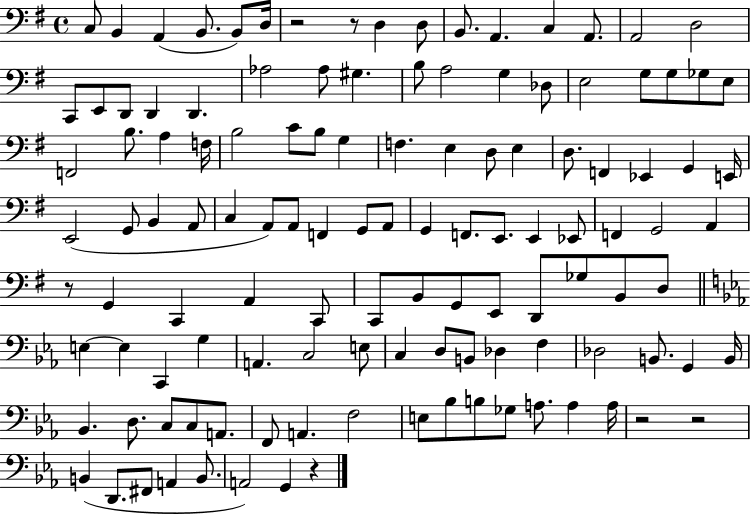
X:1
T:
M:C
L:1/8
K:G clef=bass
C, B,,2 (A,,2 B,,3/2 B,,) D,/2 | z4 z D,2 D, | B,,3/2 A,,3 C,2 A,,3/2 | A,,4 D,4 |
C,, E,, D,, D,,2 D,,3 | _A,4 _A, ^G,3 | B, A,4 G,2 _D, | E,4 G, G, _G, E, |
=F,,4 B,3/2 A,2 =F,/2 | B,4 C B, G,2 | =F,3 E,2 D, E,2 | D,3/2 =F,,2 _E,,2 G,,2 =E,,/2 |
(E,,4 G,, B,,2 A,, | C,2 A,,) A,, =F,,2 G,, A,, | G,,2 =F,,3/2 E,,3/2 E,,2 _E,, | =F,,2 G,,4 A,,2 |
z G,,2 C,,2 A,,2 C,, | C,, B,, G,, E,, D,, _G, B,, D, ||
K:Eb clef=bass
=E,2- =E,2 C,,2 G,2 | =A,,3 C,4 =E, | C,2 D, =B,, _D,2 F,2 | _D,4 =B,,3/2 G,,2 =B,,/2 |
B,,3 D,3/2 C, C, =A,,3/2 | F,, =A,,3 F,4 | =E, B, =B, _G, =A,3/2 =A,2 =A,/2 | z4 z4 |
(=B,,2 D,,3/2 ^F,, =A,,2 =B,,3/2 | =A,,4) G,,2 z2 |]